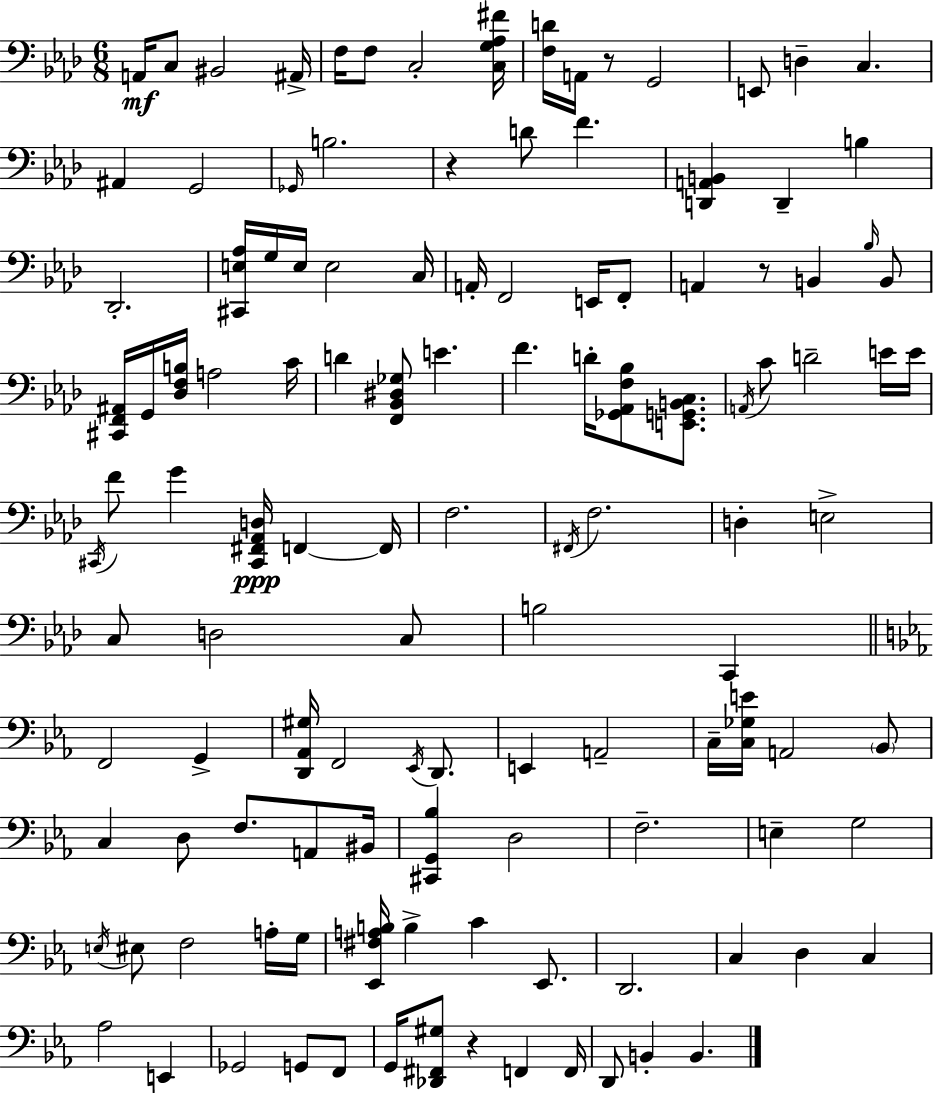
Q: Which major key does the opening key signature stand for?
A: Ab major